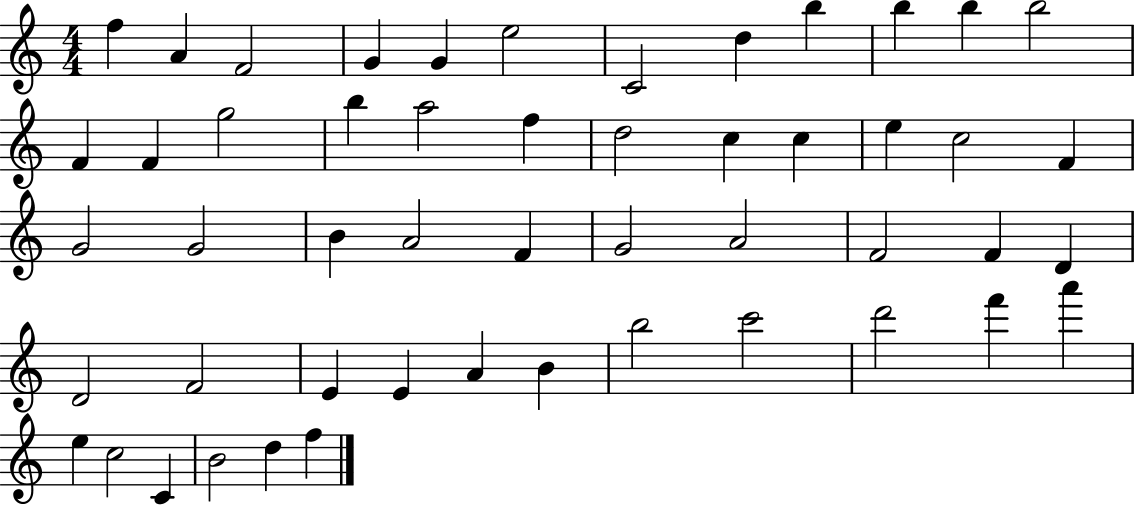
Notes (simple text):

F5/q A4/q F4/h G4/q G4/q E5/h C4/h D5/q B5/q B5/q B5/q B5/h F4/q F4/q G5/h B5/q A5/h F5/q D5/h C5/q C5/q E5/q C5/h F4/q G4/h G4/h B4/q A4/h F4/q G4/h A4/h F4/h F4/q D4/q D4/h F4/h E4/q E4/q A4/q B4/q B5/h C6/h D6/h F6/q A6/q E5/q C5/h C4/q B4/h D5/q F5/q